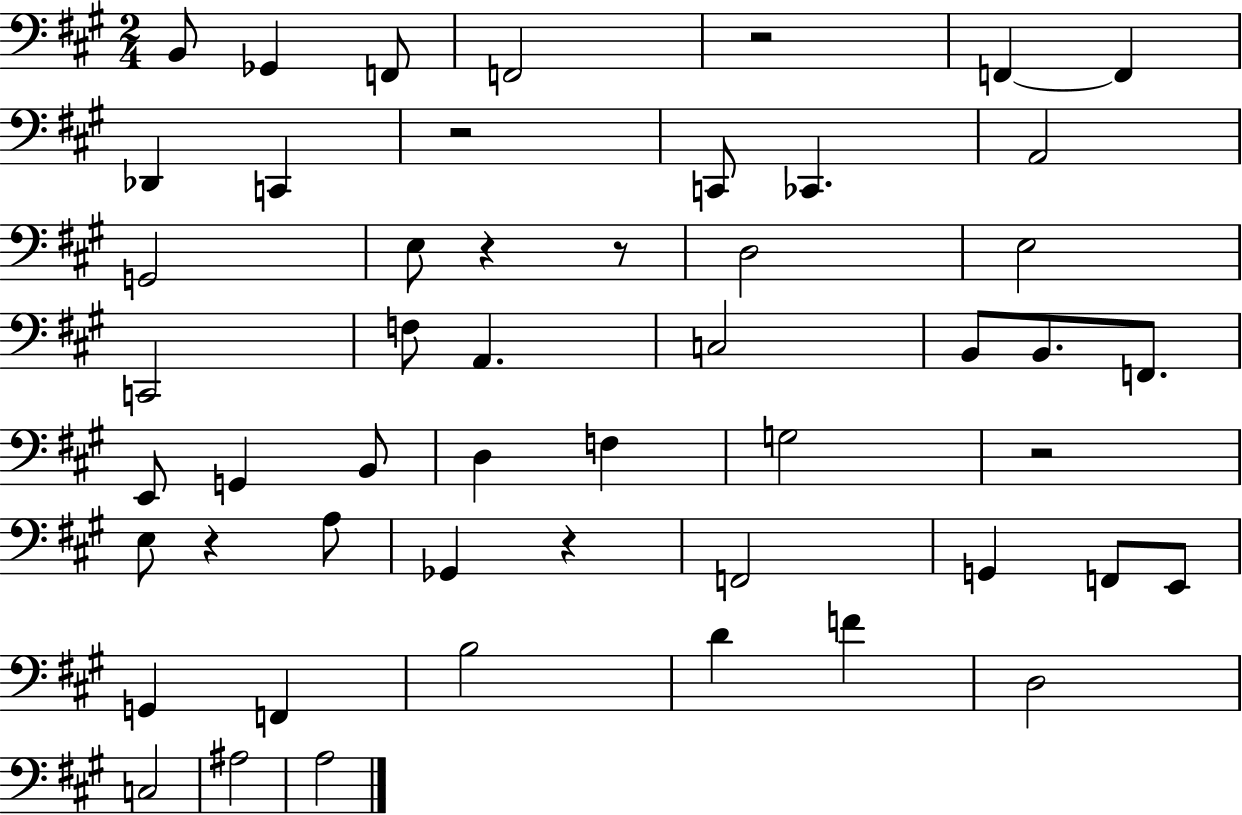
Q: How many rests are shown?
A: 7